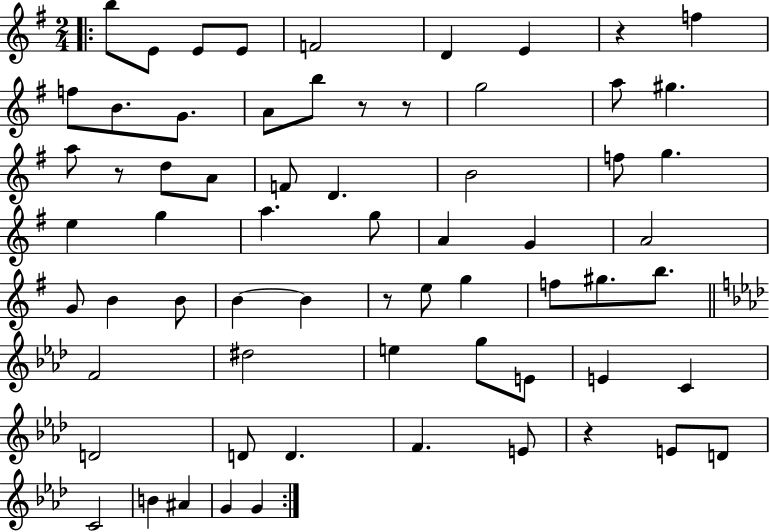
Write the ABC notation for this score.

X:1
T:
M:2/4
L:1/8
K:G
|: b E E E | =F4 | D2 E2 | z2 =f2 |
=f B3/2 G3/2 | A b z z | g4 | a ^g3 |
a z d A | =F D3 | B4 | =f g3 |
e2 g2 | a3 g | A2 G2 | A4 |
G B2 B | B2- B2 | z e g2 | =f ^g3/2 b3/2 ||
K:Ab
F4 | ^d4 | =e2 g =E | =E2 C2 |
=D4 | =D =D3 | F3 =E | z2 =E =D |
C4 | =B2 ^A2 | G2 G2 :|